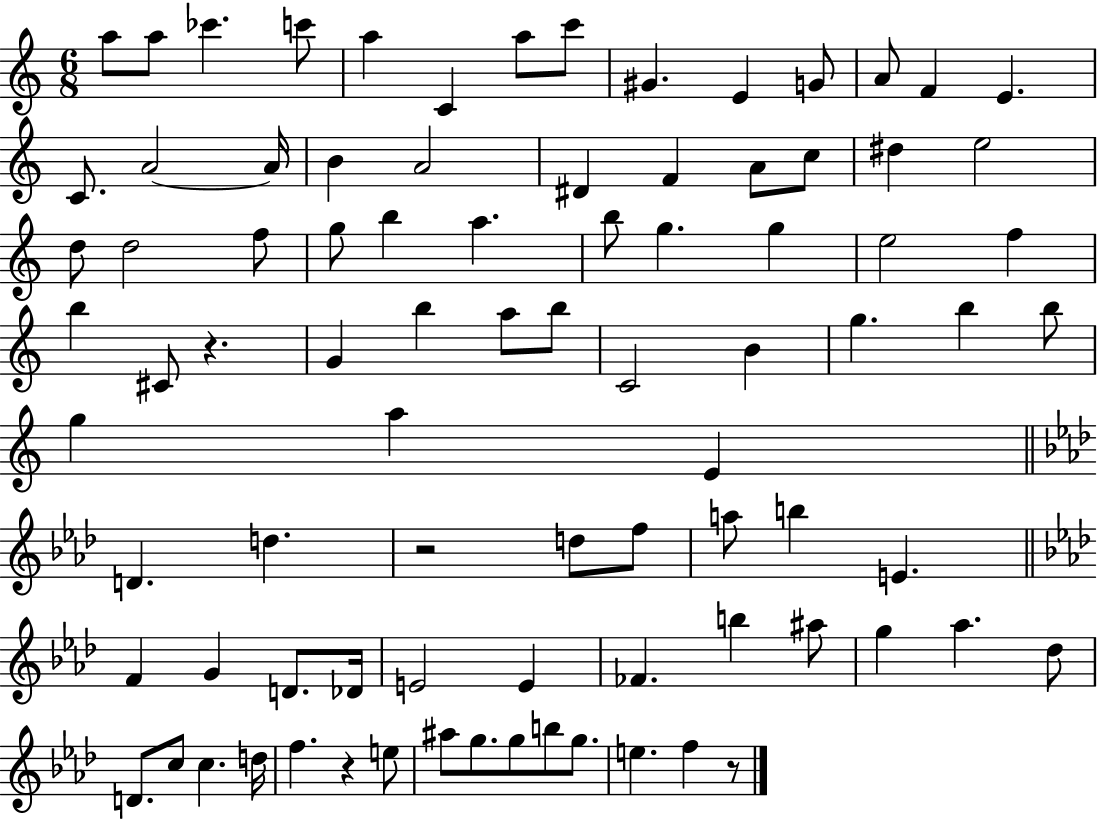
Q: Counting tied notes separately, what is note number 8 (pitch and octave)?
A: C6